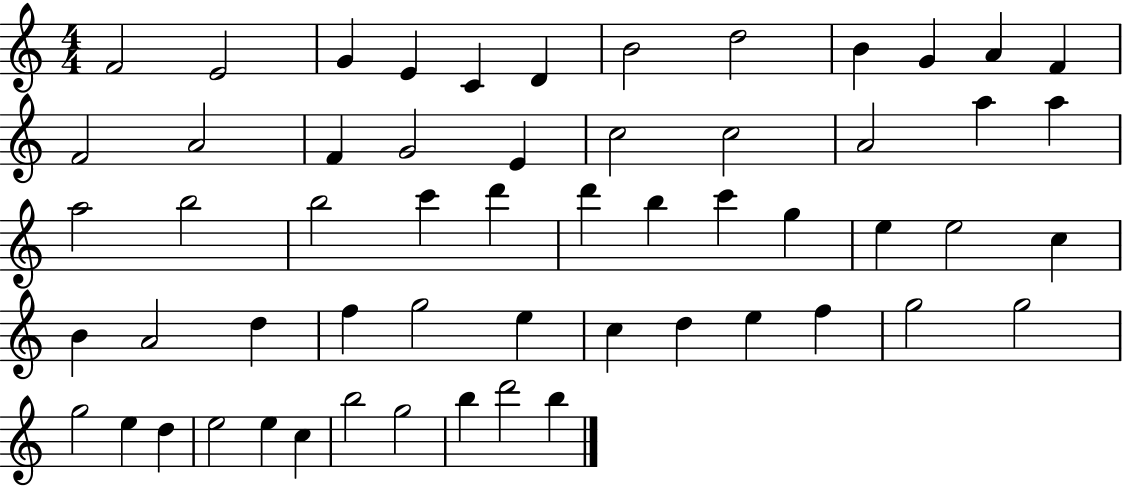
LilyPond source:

{
  \clef treble
  \numericTimeSignature
  \time 4/4
  \key c \major
  f'2 e'2 | g'4 e'4 c'4 d'4 | b'2 d''2 | b'4 g'4 a'4 f'4 | \break f'2 a'2 | f'4 g'2 e'4 | c''2 c''2 | a'2 a''4 a''4 | \break a''2 b''2 | b''2 c'''4 d'''4 | d'''4 b''4 c'''4 g''4 | e''4 e''2 c''4 | \break b'4 a'2 d''4 | f''4 g''2 e''4 | c''4 d''4 e''4 f''4 | g''2 g''2 | \break g''2 e''4 d''4 | e''2 e''4 c''4 | b''2 g''2 | b''4 d'''2 b''4 | \break \bar "|."
}